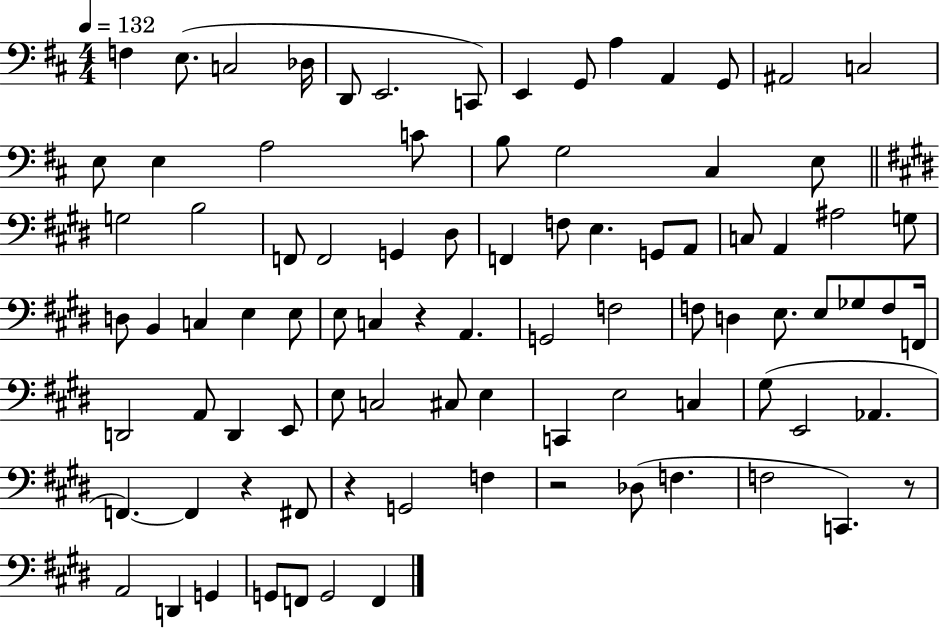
{
  \clef bass
  \numericTimeSignature
  \time 4/4
  \key d \major
  \tempo 4 = 132
  f4 e8.( c2 des16 | d,8 e,2. c,8) | e,4 g,8 a4 a,4 g,8 | ais,2 c2 | \break e8 e4 a2 c'8 | b8 g2 cis4 e8 | \bar "||" \break \key e \major g2 b2 | f,8 f,2 g,4 dis8 | f,4 f8 e4. g,8 a,8 | c8 a,4 ais2 g8 | \break d8 b,4 c4 e4 e8 | e8 c4 r4 a,4. | g,2 f2 | f8 d4 e8. e8 ges8 f8 f,16 | \break d,2 a,8 d,4 e,8 | e8 c2 cis8 e4 | c,4 e2 c4 | gis8( e,2 aes,4. | \break f,4.~) f,4 r4 fis,8 | r4 g,2 f4 | r2 des8( f4. | f2 c,4.) r8 | \break a,2 d,4 g,4 | g,8 f,8 g,2 f,4 | \bar "|."
}